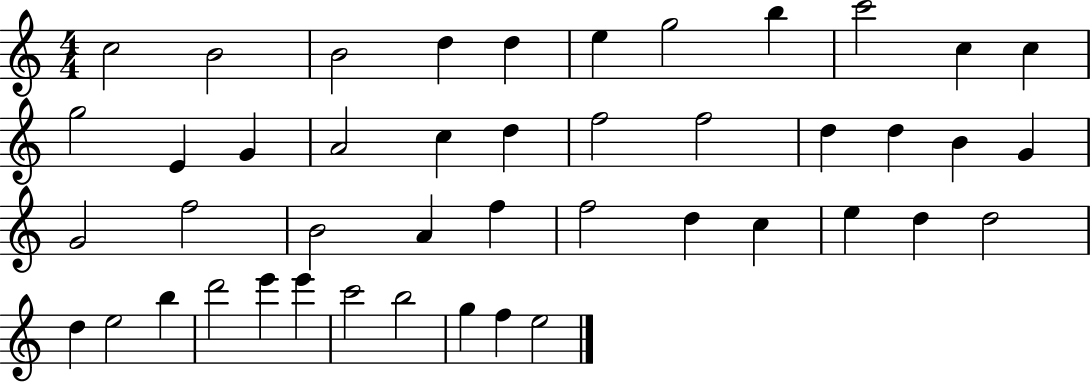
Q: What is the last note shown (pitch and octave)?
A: E5